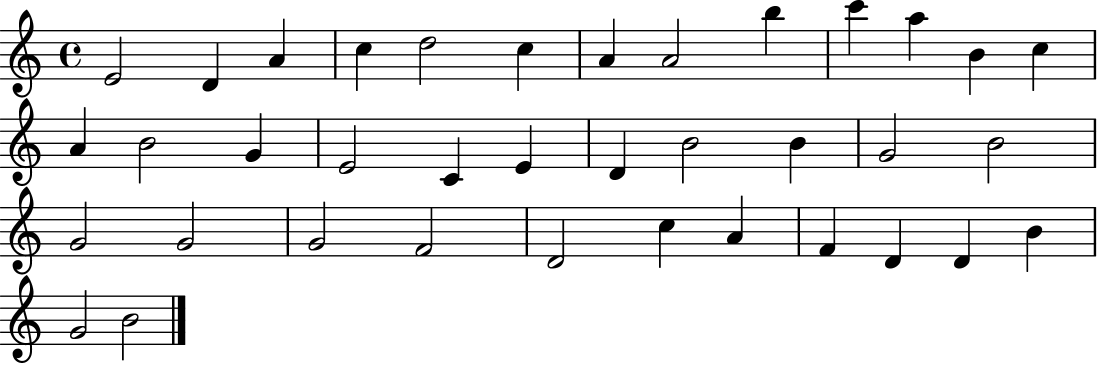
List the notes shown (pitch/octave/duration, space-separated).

E4/h D4/q A4/q C5/q D5/h C5/q A4/q A4/h B5/q C6/q A5/q B4/q C5/q A4/q B4/h G4/q E4/h C4/q E4/q D4/q B4/h B4/q G4/h B4/h G4/h G4/h G4/h F4/h D4/h C5/q A4/q F4/q D4/q D4/q B4/q G4/h B4/h